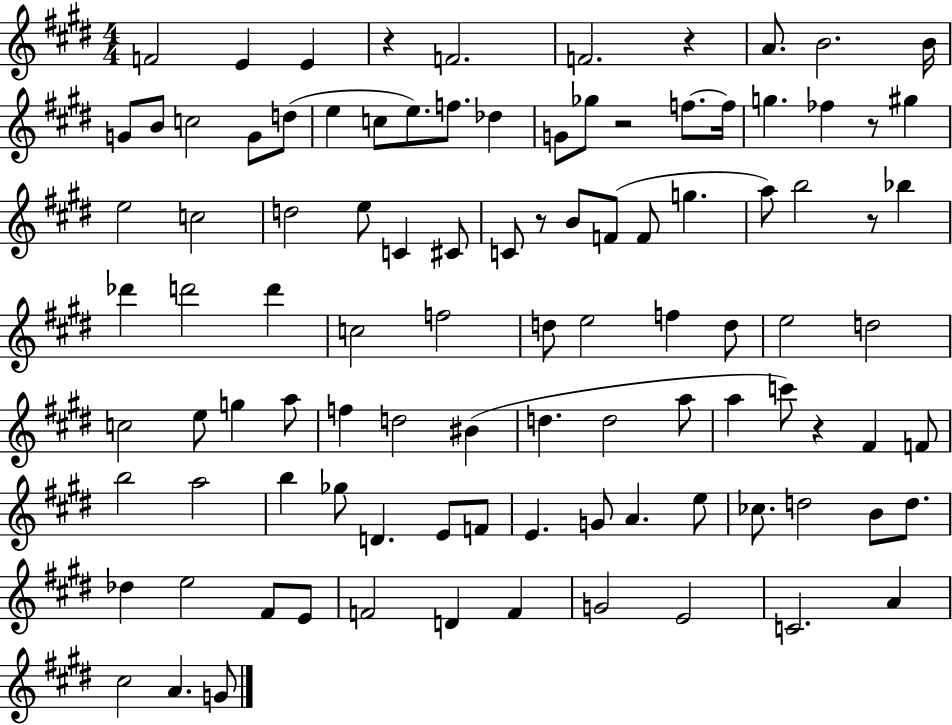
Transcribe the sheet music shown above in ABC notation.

X:1
T:
M:4/4
L:1/8
K:E
=F4 E2 E2 | z2 =F6 | =F6 z2 | A3/2 B6 B/2 |
=G B =c4 =G (=d | e2 =c e3/2) =f3/2 _d2 | =G _g z4 =f3/2- =f/2 | =g3 _f2 z ^g2 |
e4 =c4 | =d4 e =C2 ^C | =C z B (=F =F =g3 | a) b4 z _b2 |
_d'2 =d'4 =d'2 | =c4 =f4 | =d e4 =f2 =d | e4 =d4 |
=c4 e =g2 a | =f2 =d4 (^B2 | =d3 =d4 a | a2 =c') z2 F2 =F |
b4 a4 | b2 _g =D3 E =F | E3 =G A3 e | _c3/2 =d4 B =d3/2 |
_d2 e4 F E | =F4 =D2 =F2 | =G4 E4 | =C6 A2 |
c4 A3 =G |]